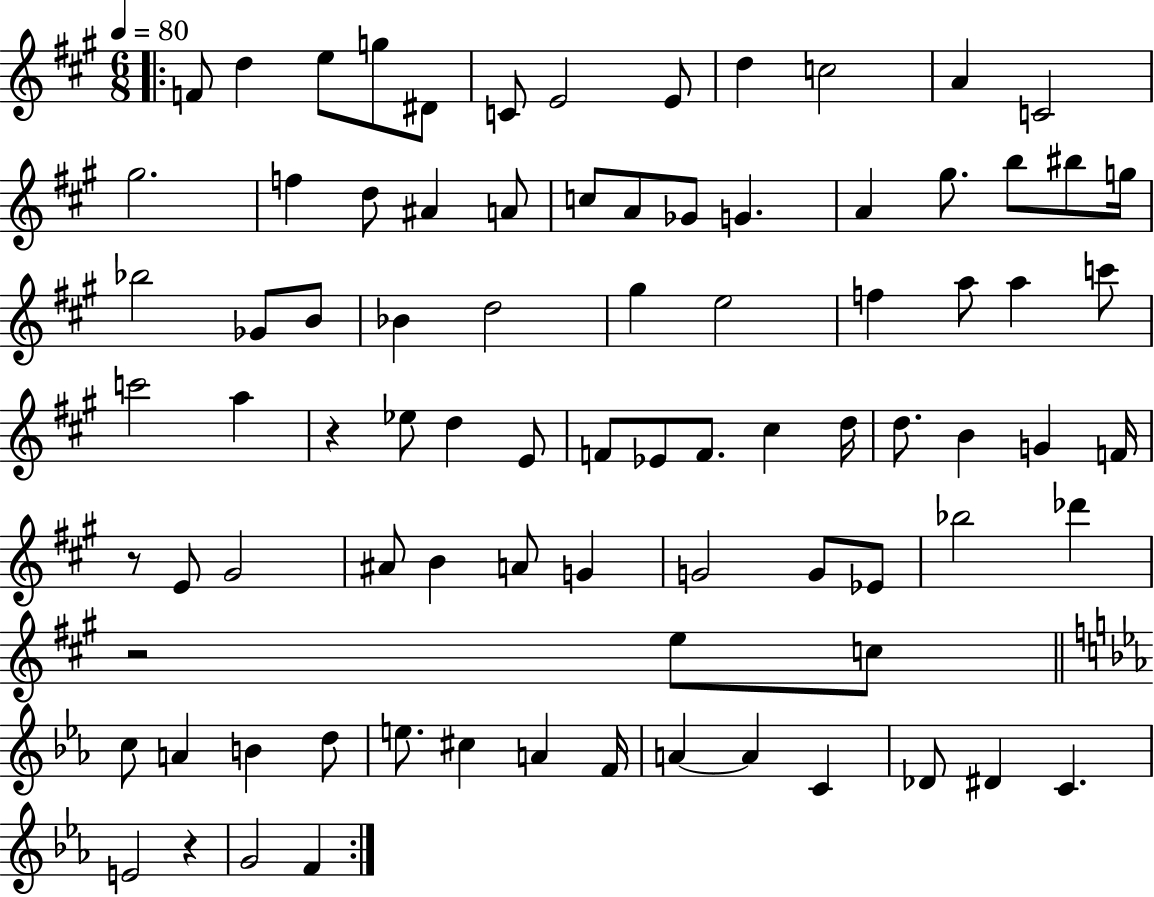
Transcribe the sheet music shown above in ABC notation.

X:1
T:
M:6/8
L:1/8
Q:1/4=80
K:A
|: =F d2 e =g ^D | =C E4 E | d2 =c4 | A2 =C4 |
g6 | =f2 d ^A2 =A | =c A _G =G3 | A2 g3/2 b ^b =g/2 |
_b4 _G =B | _B2 d4 | g2 e4 | =f2 a a2 =c' |
=c'4 a2 | z2 _e d2 =E | =F _E =F3/2 c2 d/2 | d3/2 B2 =G2 =F/2 |
z E G4 | ^A B2 =A =G2 | =G4 =G _E | _b4 _d'2 |
z4 e =c ||
K:Cm
c =A2 =B2 d | =e3/2 ^c2 =A2 F/2 | =A2- =A2 C2 | _D ^D2 C3 |
=E4 z2 | G4 F2 :|